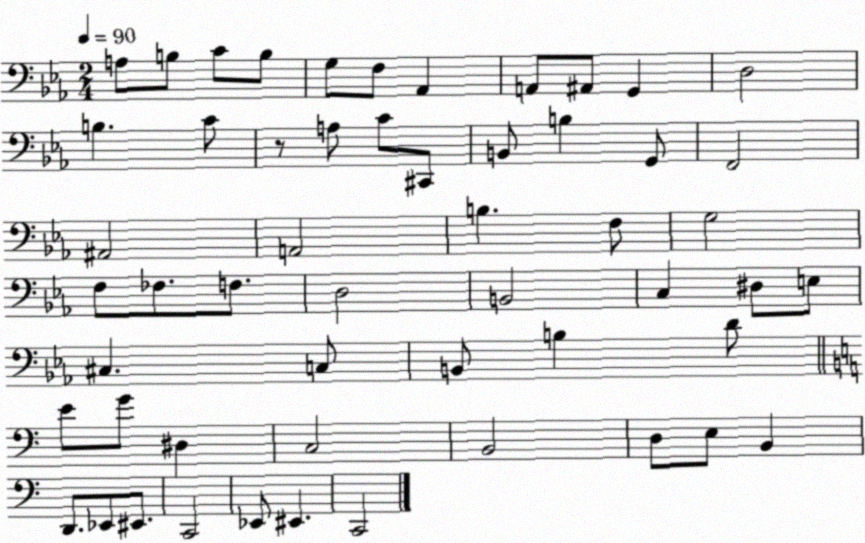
X:1
T:
M:2/4
L:1/8
Q:1/4=90
K:Eb clef=bass
=A, =B, C =B, | G, F, A,,2 | =A,, ^A,, G,,2 | D,4 |
=B,3 C | z =A, C ^C,, | =B,, =B,2 G,, | F,,4 |
^A,,4 | =A,,4 | =B,3 F, | G,4 |
F, _F,3/2 =F,3/2 | D,4 | =B,,4 | C,2 ^D, =E, |
^C,3 =C, | =B,, =B,2 D ||
K:C clef=bass
E G ^D,2 | C,4 | B,,4 | D, E, B,,2 |
D,,3/2 _E,, ^E,,3/2 | C,,4 | _E,, ^E,,3 | C,,4 |]